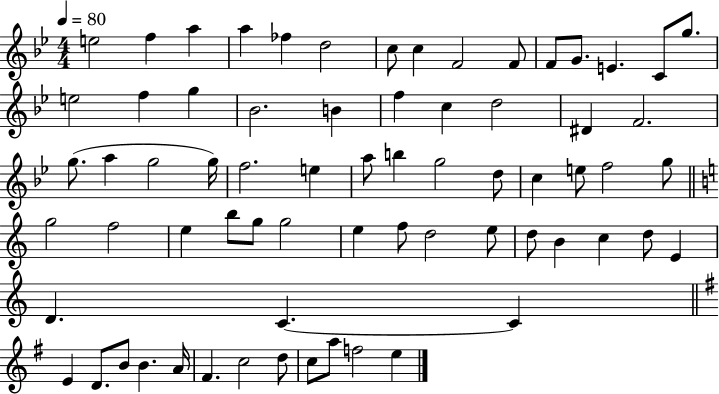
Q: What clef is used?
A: treble